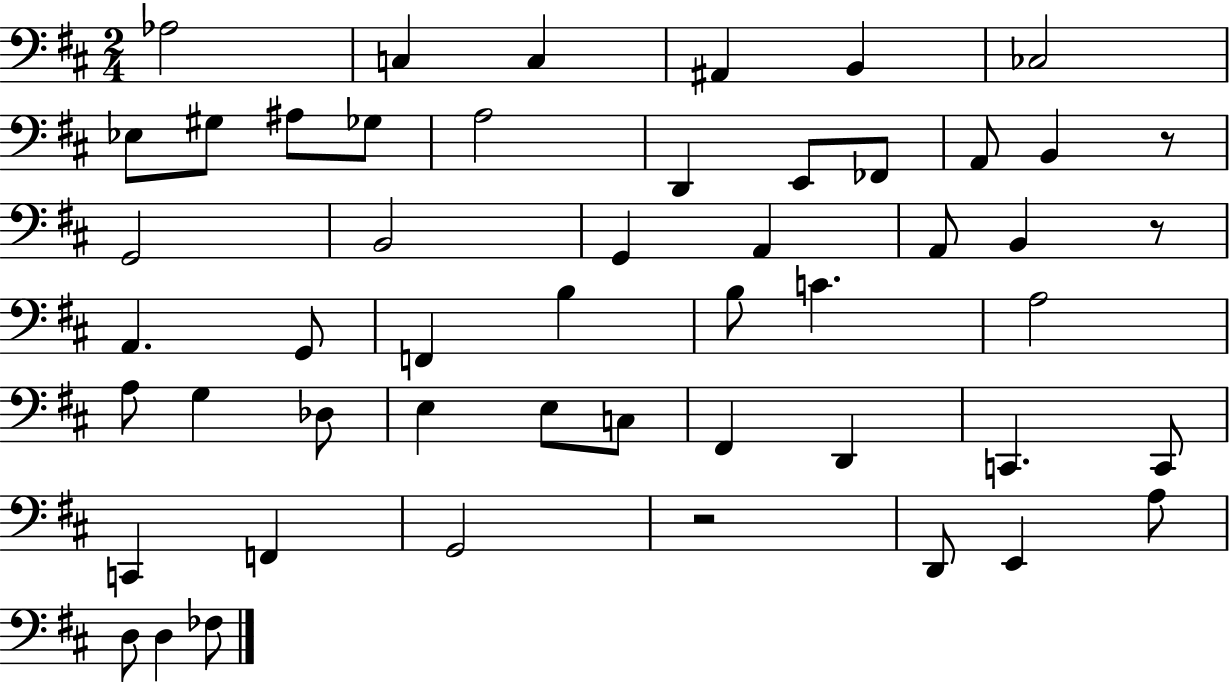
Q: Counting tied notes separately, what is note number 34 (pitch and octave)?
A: E3